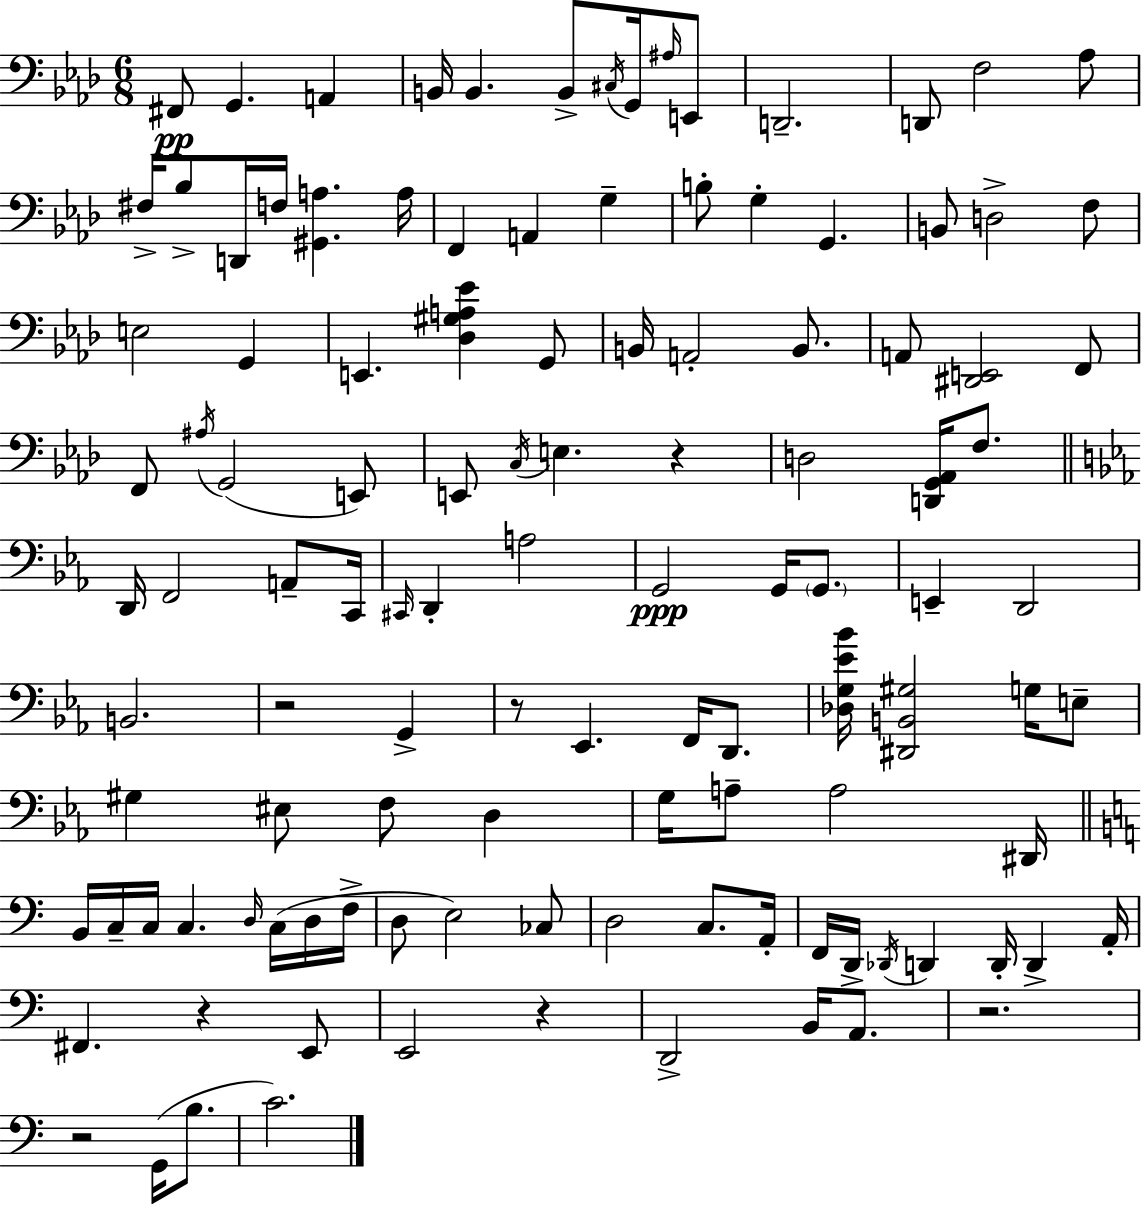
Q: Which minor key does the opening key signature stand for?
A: F minor